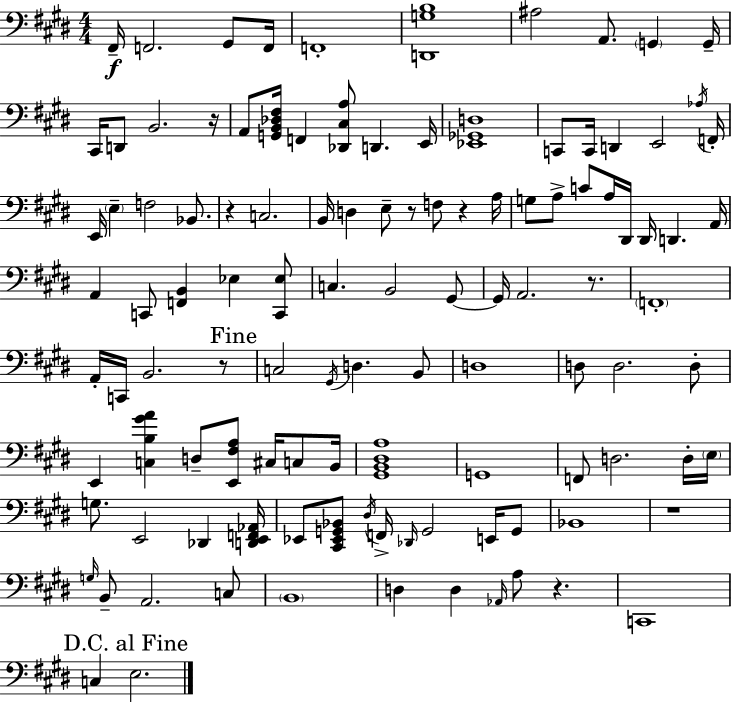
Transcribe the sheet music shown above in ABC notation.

X:1
T:
M:4/4
L:1/8
K:E clef=bass
!f!!tenuto!F,,/2 =F,,6 G,, =F,,/2 | .=F,,8 | [=D,,=G,B,]8 | ^A,4 =A,,3/2 =G,,2 !tenuto!=G,,/2 |
C,,/2 =D,, B,,6 z/2 | A,, [=G,,B,,_D,F,]/2 =F,,2 [_D,,C,A,] =D,,3 E,,/2 | [_E,,_G,,=D,]8 | =C,, =C,,/2 =D,,2 E,,4 {/_A,/2} .=F,,/2 |
E,,/2 !tenuto!E,2 =F,4 _B,,3/2 | z2 =C,6 | B,,/2 =D,2 !tenuto!E, z =F, z2 A,/2 | =G, !accent!A, =C A,/2 D,,/2 D,,/2 =D,,3 A,,/2 |
A,,2 =C,, [=F,,B,,]2 _E,2 [=C,,_E,] | =C,3 B,,4 G,,- | G,,/2 A,,6 z3/2 | .=F,,8 |
.A,,/2 =C,,/2 B,,6 z "^Fine"| =C,4 {/G,,/2} =D,3 B,, | =D,8 | =D, =D,6 .=D, |
E,,2 [=C,B,GA]2 !tenuto!=D, [E,,F,A,] ^C,/2 =C, B,,/2 | [G,,B,,D,A,]8 | =G,,8 | =F,, =D,6 .=D,/2 E,/2 |
=G,3/2 E,,4 _D,,2 [=D,,E,,=F,,_A,,]/2 | _E,, [C,,_E,,=G,,_B,,] {/D,/2} !accent!=F,,/2 {_D,,/2} =G,,4 =E,,/2 =G,, | _B,,8 | z8 |
{=G,/2} !tenuto!B,, A,,6 =C, | B,,8 | =D,2 =D,2 {_A,,/2} =A, z3 | =C,,8 |
=C,2 E,6 "^D.C. al Fine"|]